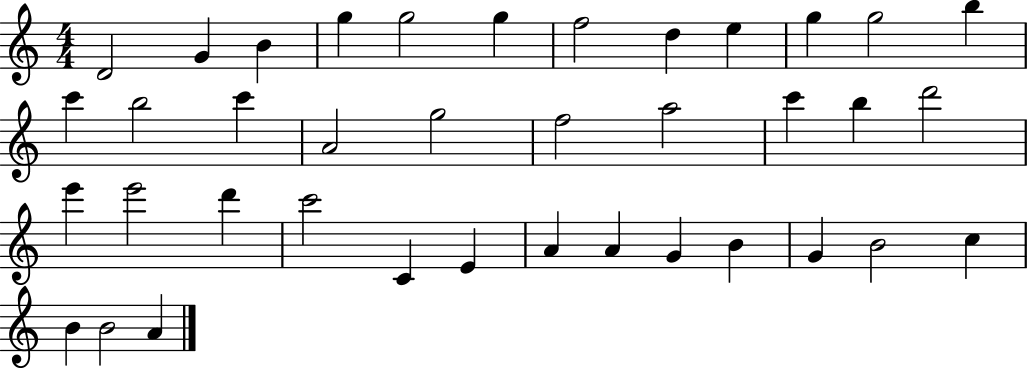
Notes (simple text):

D4/h G4/q B4/q G5/q G5/h G5/q F5/h D5/q E5/q G5/q G5/h B5/q C6/q B5/h C6/q A4/h G5/h F5/h A5/h C6/q B5/q D6/h E6/q E6/h D6/q C6/h C4/q E4/q A4/q A4/q G4/q B4/q G4/q B4/h C5/q B4/q B4/h A4/q